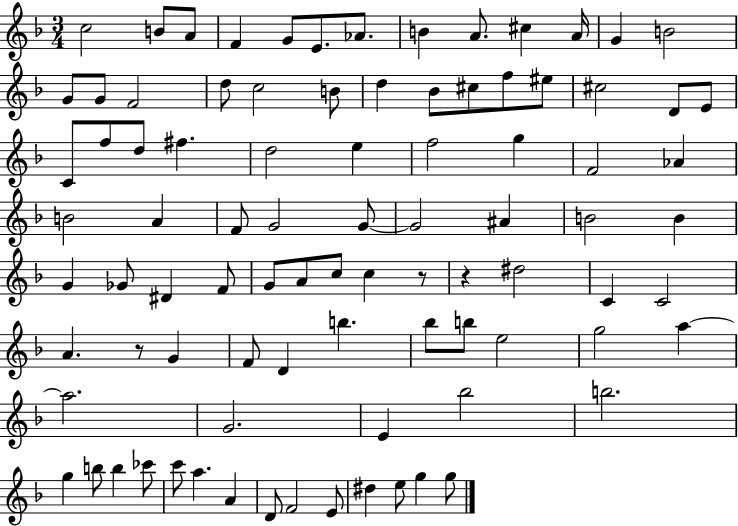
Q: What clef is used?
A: treble